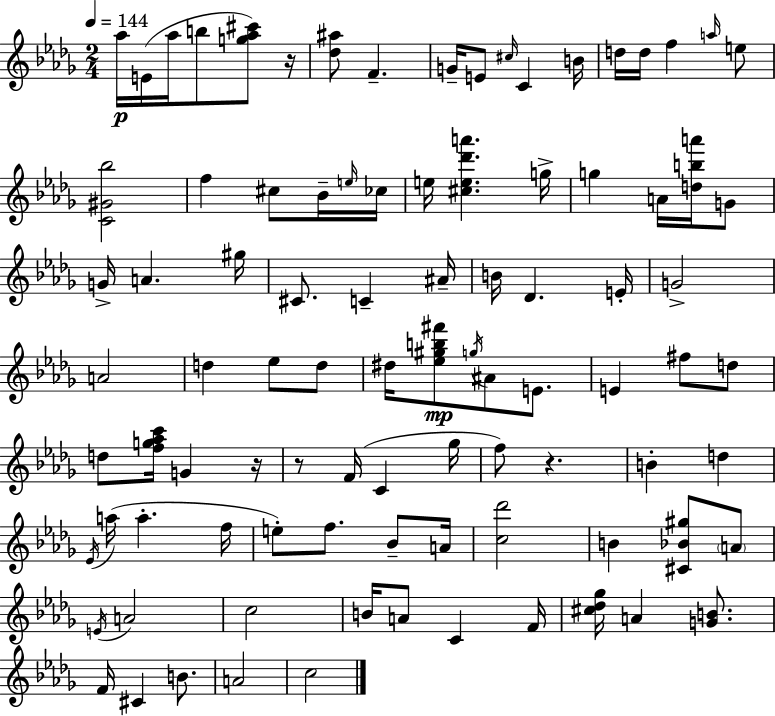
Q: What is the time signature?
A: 2/4